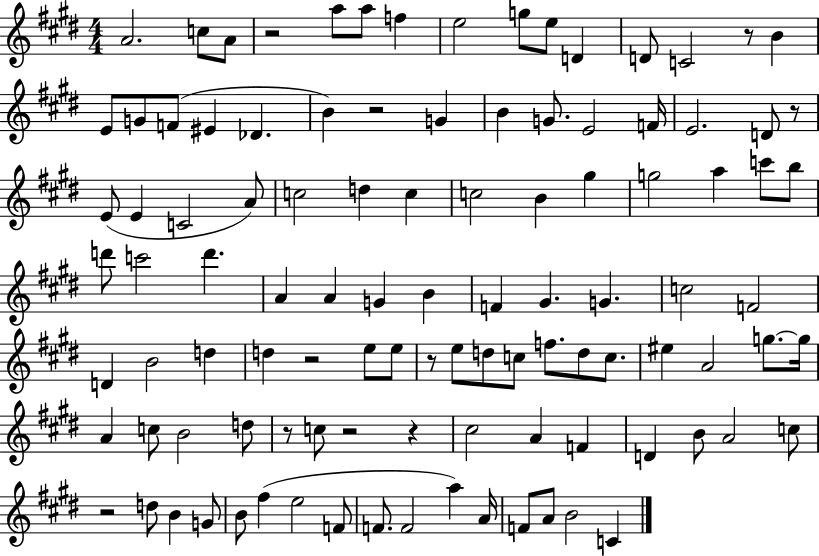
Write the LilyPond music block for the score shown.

{
  \clef treble
  \numericTimeSignature
  \time 4/4
  \key e \major
  a'2. c''8 a'8 | r2 a''8 a''8 f''4 | e''2 g''8 e''8 d'4 | d'8 c'2 r8 b'4 | \break e'8 g'8 f'8( eis'4 des'4. | b'4) r2 g'4 | b'4 g'8. e'2 f'16 | e'2. d'8 r8 | \break e'8( e'4 c'2 a'8) | c''2 d''4 c''4 | c''2 b'4 gis''4 | g''2 a''4 c'''8 b''8 | \break d'''8 c'''2 d'''4. | a'4 a'4 g'4 b'4 | f'4 gis'4. g'4. | c''2 f'2 | \break d'4 b'2 d''4 | d''4 r2 e''8 e''8 | r8 e''8 d''8 c''8 f''8. d''8 c''8. | eis''4 a'2 g''8.~ g''16 | \break a'4 c''8 b'2 d''8 | r8 c''8 r2 r4 | cis''2 a'4 f'4 | d'4 b'8 a'2 c''8 | \break r2 d''8 b'4 g'8 | b'8 fis''4( e''2 f'8 | f'8. f'2 a''4) a'16 | f'8 a'8 b'2 c'4 | \break \bar "|."
}